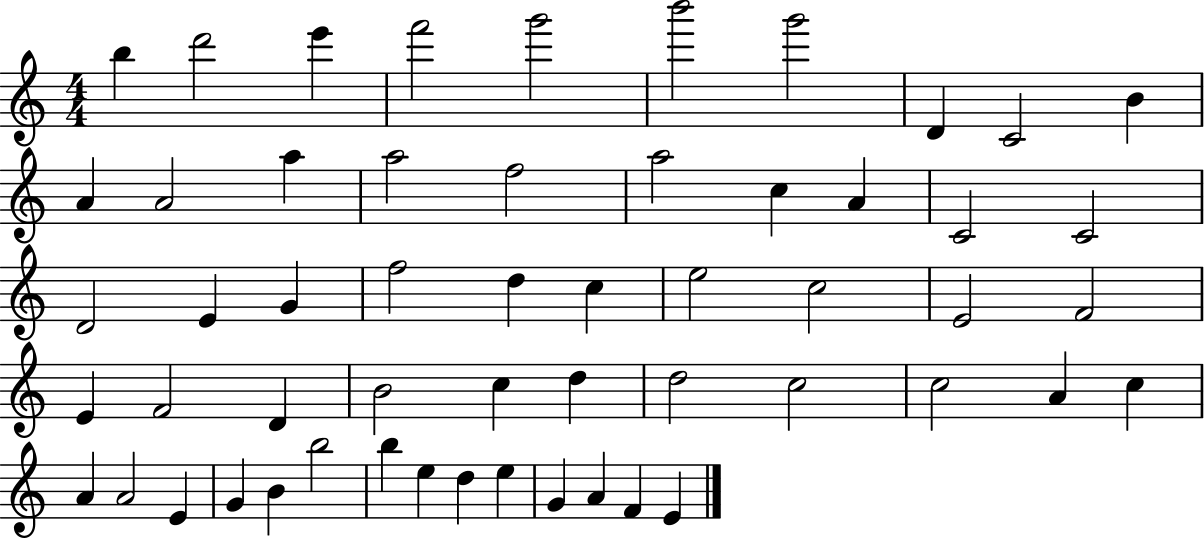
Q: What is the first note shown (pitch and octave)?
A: B5